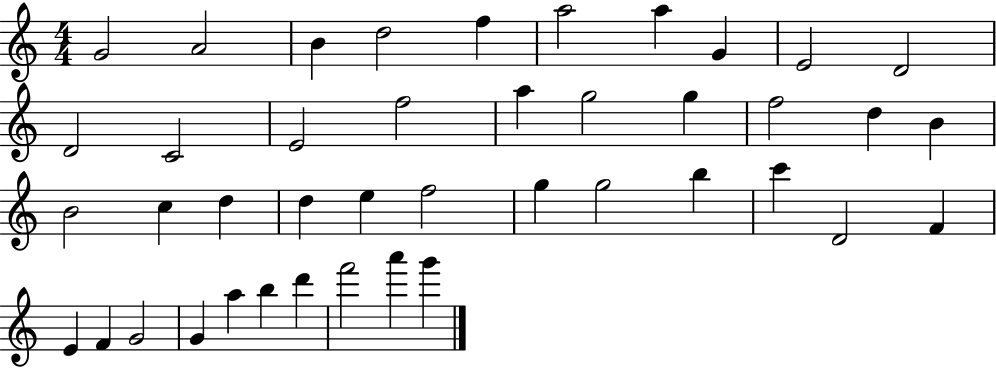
X:1
T:
M:4/4
L:1/8
K:C
G4 A4 | B2 d4 f2 | a4 a2 G2 | E4 D4 |
D4 C4 | E4 f4 | a2 g4 g2 | f4 d2 B2 |
B4 c2 d2 | d2 e2 f4 | g2 g4 b2 | c'2 D4 F2 |
E2 F2 G4 | G2 a2 b2 d'2 | f'4 a'2 g'2 |]